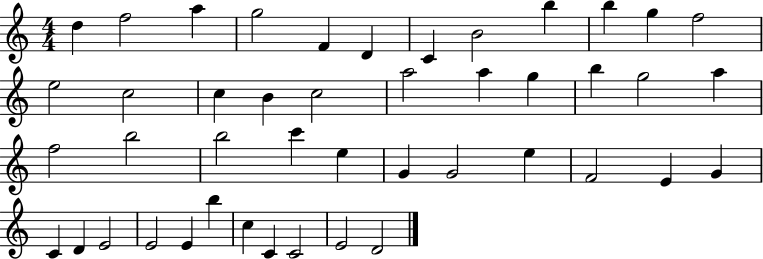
{
  \clef treble
  \numericTimeSignature
  \time 4/4
  \key c \major
  d''4 f''2 a''4 | g''2 f'4 d'4 | c'4 b'2 b''4 | b''4 g''4 f''2 | \break e''2 c''2 | c''4 b'4 c''2 | a''2 a''4 g''4 | b''4 g''2 a''4 | \break f''2 b''2 | b''2 c'''4 e''4 | g'4 g'2 e''4 | f'2 e'4 g'4 | \break c'4 d'4 e'2 | e'2 e'4 b''4 | c''4 c'4 c'2 | e'2 d'2 | \break \bar "|."
}